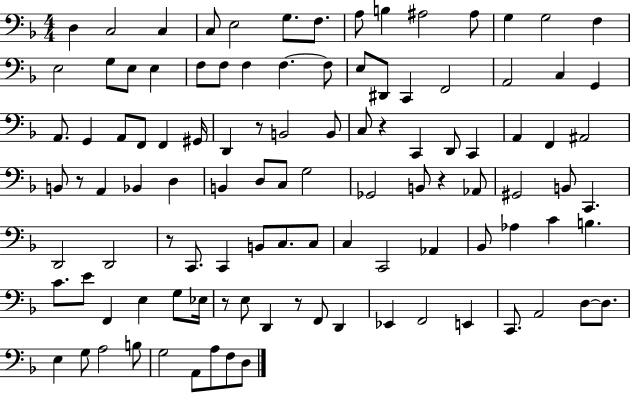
D3/q C3/h C3/q C3/e E3/h G3/e. F3/e. A3/e B3/q A#3/h A#3/e G3/q G3/h F3/q E3/h G3/e E3/e E3/q F3/e F3/e F3/q F3/q. F3/e E3/e D#2/e C2/q F2/h A2/h C3/q G2/q A2/e. G2/q A2/e F2/e F2/q G#2/s D2/q R/e B2/h B2/e C3/e R/q C2/q D2/e C2/q A2/q F2/q A#2/h B2/e R/e A2/q Bb2/q D3/q B2/q D3/e C3/e G3/h Gb2/h B2/e R/q Ab2/e G#2/h B2/e C2/q. D2/h D2/h R/e C2/e. C2/q B2/e C3/e. C3/e C3/q C2/h Ab2/q Bb2/e Ab3/q C4/q B3/q. C4/e. E4/e F2/q E3/q G3/e Eb3/s R/e E3/e D2/q R/e F2/e D2/q Eb2/q F2/h E2/q C2/e. A2/h D3/e D3/e. E3/q G3/e A3/h B3/e G3/h A2/e A3/e F3/e D3/e